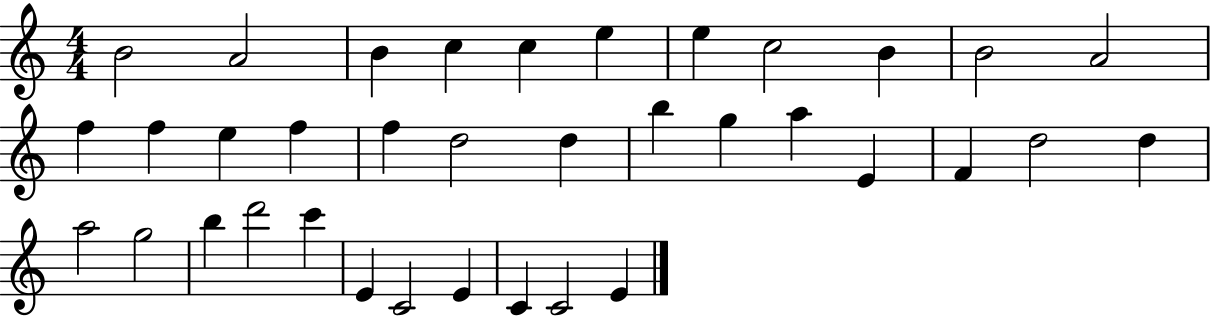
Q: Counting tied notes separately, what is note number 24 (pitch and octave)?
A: D5